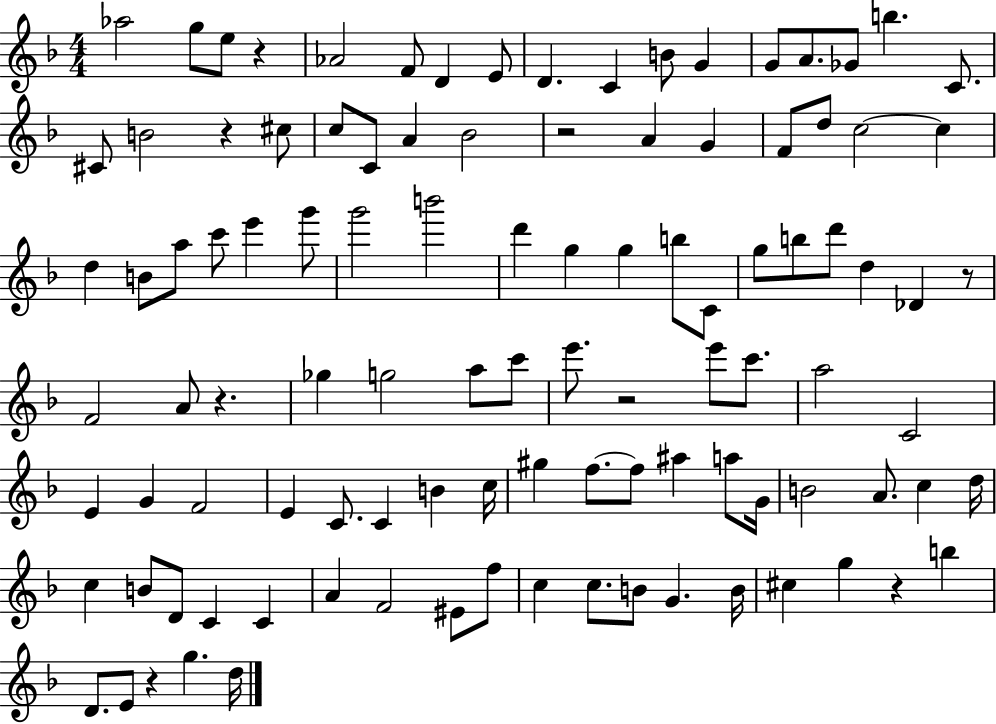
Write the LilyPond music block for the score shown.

{
  \clef treble
  \numericTimeSignature
  \time 4/4
  \key f \major
  aes''2 g''8 e''8 r4 | aes'2 f'8 d'4 e'8 | d'4. c'4 b'8 g'4 | g'8 a'8. ges'8 b''4. c'8. | \break cis'8 b'2 r4 cis''8 | c''8 c'8 a'4 bes'2 | r2 a'4 g'4 | f'8 d''8 c''2~ c''4 | \break d''4 b'8 a''8 c'''8 e'''4 g'''8 | g'''2 b'''2 | d'''4 g''4 g''4 b''8 c'8 | g''8 b''8 d'''8 d''4 des'4 r8 | \break f'2 a'8 r4. | ges''4 g''2 a''8 c'''8 | e'''8. r2 e'''8 c'''8. | a''2 c'2 | \break e'4 g'4 f'2 | e'4 c'8. c'4 b'4 c''16 | gis''4 f''8.~ f''8 ais''4 a''8 g'16 | b'2 a'8. c''4 d''16 | \break c''4 b'8 d'8 c'4 c'4 | a'4 f'2 eis'8 f''8 | c''4 c''8. b'8 g'4. b'16 | cis''4 g''4 r4 b''4 | \break d'8. e'8 r4 g''4. d''16 | \bar "|."
}